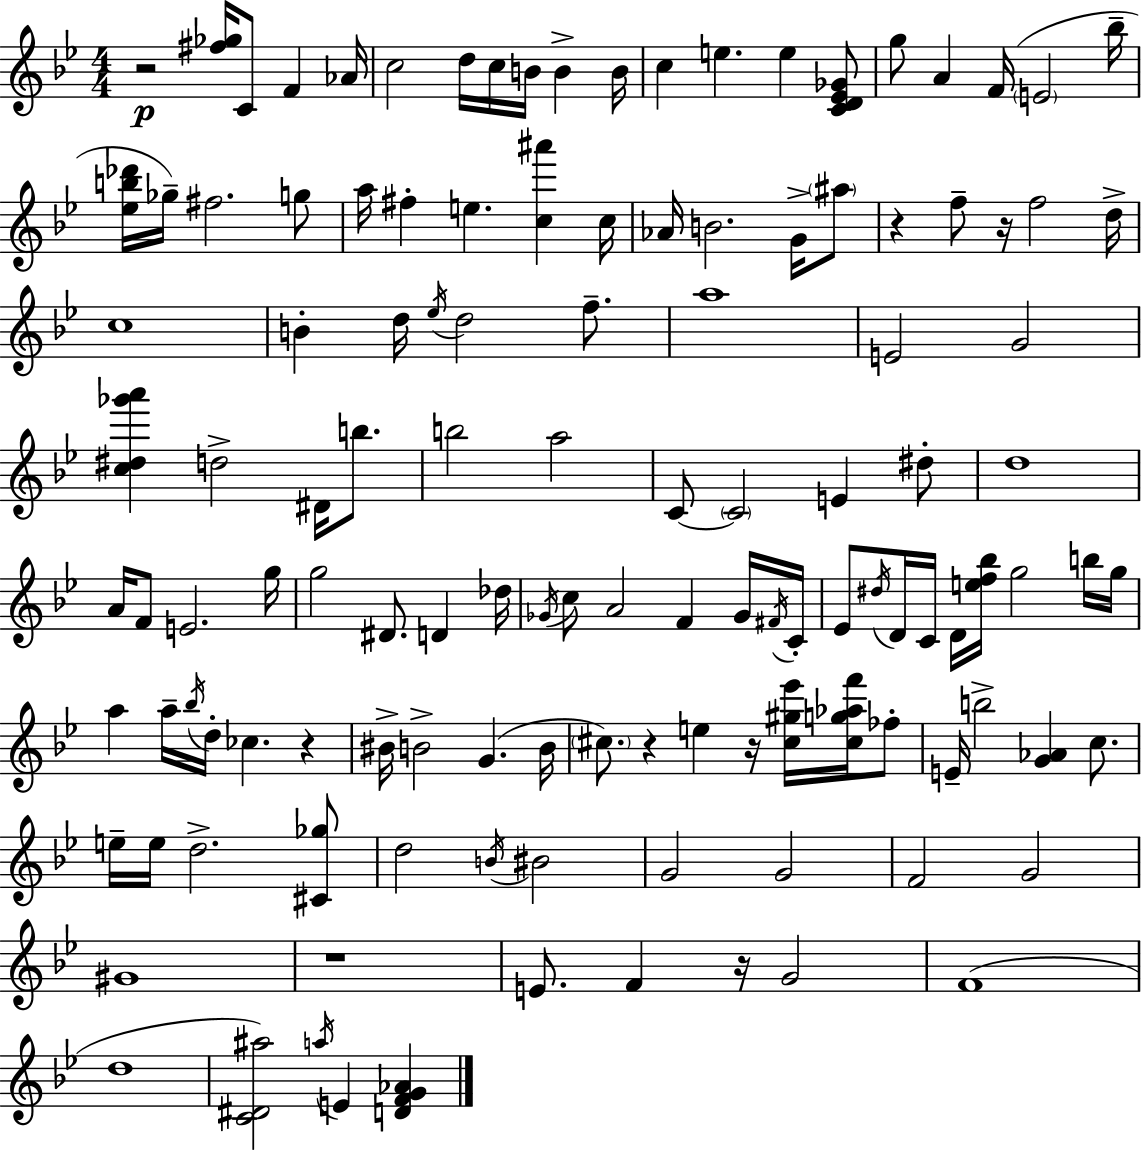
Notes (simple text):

R/h [F#5,Gb5]/s C4/e F4/q Ab4/s C5/h D5/s C5/s B4/s B4/q B4/s C5/q E5/q. E5/q [C4,D4,Eb4,Gb4]/e G5/e A4/q F4/s E4/h Bb5/s [Eb5,B5,Db6]/s Gb5/s F#5/h. G5/e A5/s F#5/q E5/q. [C5,A#6]/q C5/s Ab4/s B4/h. G4/s A#5/e R/q F5/e R/s F5/h D5/s C5/w B4/q D5/s {Eb5/s} D5/h F5/e. A5/w E4/h G4/h [C5,D#5,Gb6,A6]/q D5/h D#4/s B5/e. B5/h A5/h C4/e C4/h E4/q D#5/e D5/w A4/s F4/e E4/h. G5/s G5/h D#4/e. D4/q Db5/s {Gb4/s} C5/e A4/h F4/q Gb4/s {F#4/s} C4/s Eb4/e {D#5/s} D4/s C4/s D4/s [E5,F5,Bb5]/s G5/h B5/s G5/s A5/q A5/s {Bb5/s} D5/s Cb5/q. R/q B#4/s B4/h G4/q. B4/s C#5/e. R/q E5/q R/s [C#5,G#5,Eb6]/s [C#5,G5,Ab5,F6]/s Fb5/e E4/s B5/h [G4,Ab4]/q C5/e. E5/s E5/s D5/h. [C#4,Gb5]/e D5/h {B4/s} B#4/h G4/h G4/h F4/h G4/h G#4/w R/w E4/e. F4/q R/s G4/h F4/w D5/w [C4,D#4,A#5]/h {A5/s} E4/q [D4,F4,G4,Ab4]/q